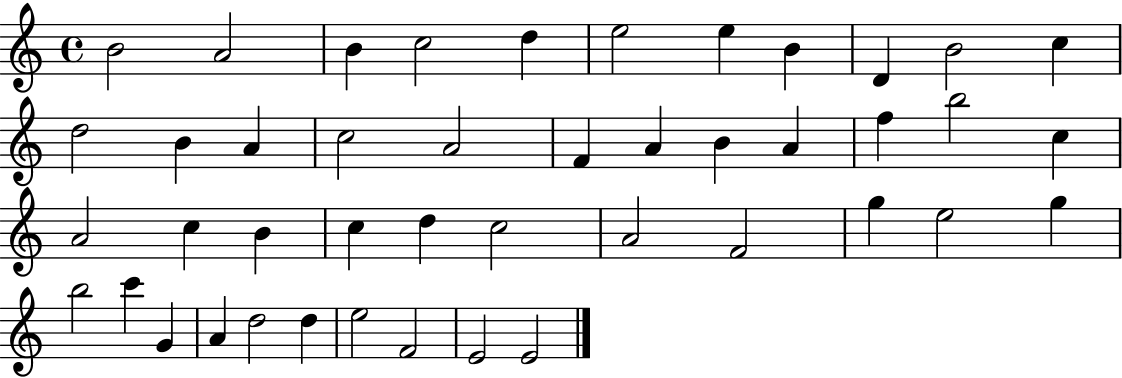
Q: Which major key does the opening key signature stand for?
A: C major